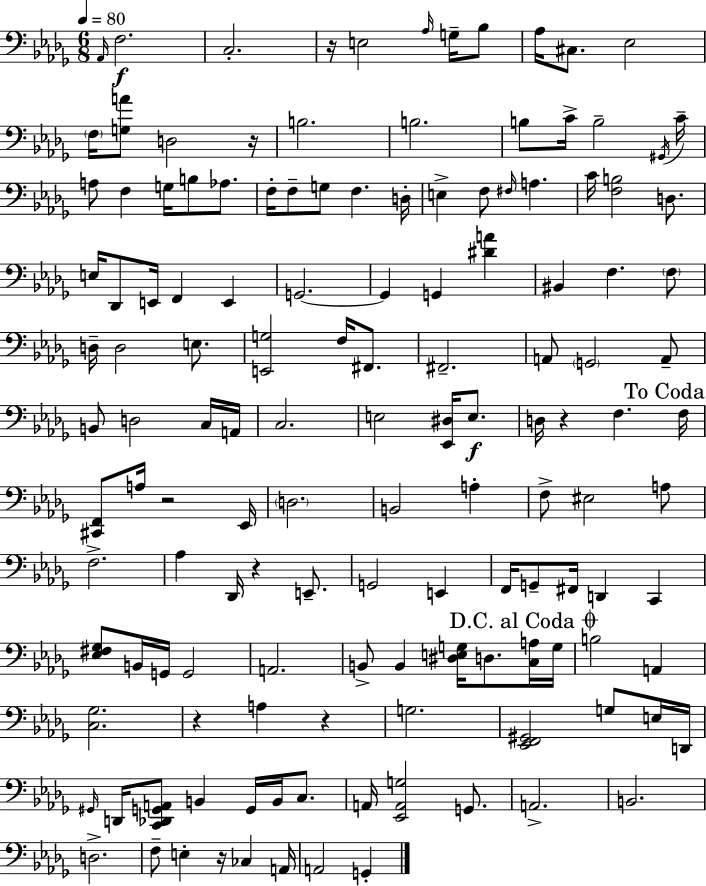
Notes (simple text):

{Ab2/s} F3/h. C3/h. R/s E3/h {Ab3/s} G3/s Bb3/e Ab3/s C#3/e. Eb3/h F3/s [G3,A4]/e D3/h R/s B3/h. B3/h. B3/e C4/s B3/h {G#2/s} C4/s A3/e F3/q G3/s B3/e Ab3/e. F3/s F3/e G3/e F3/q. D3/s E3/q F3/e {F#3/s} A3/q. C4/s [F3,B3]/h D3/e. E3/s Db2/e E2/s F2/q E2/q G2/h. G2/q G2/q [D#4,A4]/q B#2/q F3/q. F3/e D3/s D3/h E3/e. [E2,G3]/h F3/s F#2/e. F#2/h. A2/e G2/h A2/e B2/e D3/h C3/s A2/s C3/h. E3/h [Eb2,D#3]/s E3/e. D3/s R/q F3/q. F3/s [C#2,F2]/e A3/s R/h Eb2/s D3/h. B2/h A3/q F3/e E#3/h A3/e F3/h. Ab3/q Db2/s R/q E2/e. G2/h E2/q F2/s G2/e F#2/s D2/q C2/q [Eb3,F#3,Gb3]/e B2/s G2/s G2/h A2/h. B2/e B2/q [D#3,E3,G3]/s D3/e. [C3,A3]/s G3/s B3/h A2/q [C3,Gb3]/h. R/q A3/q R/q G3/h. [Eb2,F2,G#2]/h G3/e E3/s D2/s {G#2/s} D2/s [C2,Db2,G2,A2]/e B2/q G2/s B2/s C3/e. A2/s [Eb2,A2,G3]/h G2/e. A2/h. B2/h. D3/h. F3/e E3/q R/s Cb3/q A2/s A2/h G2/q